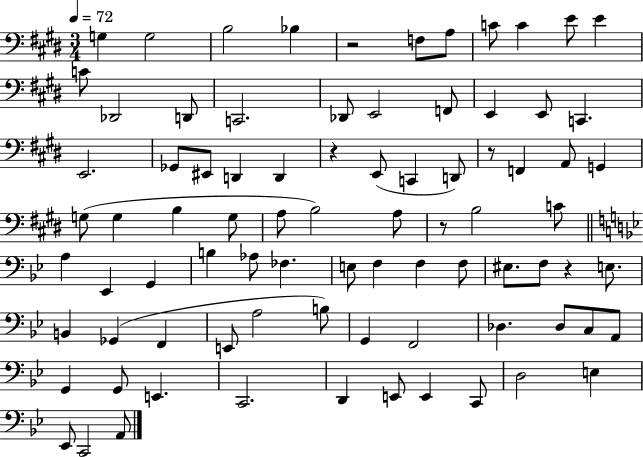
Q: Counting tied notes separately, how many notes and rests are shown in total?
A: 83